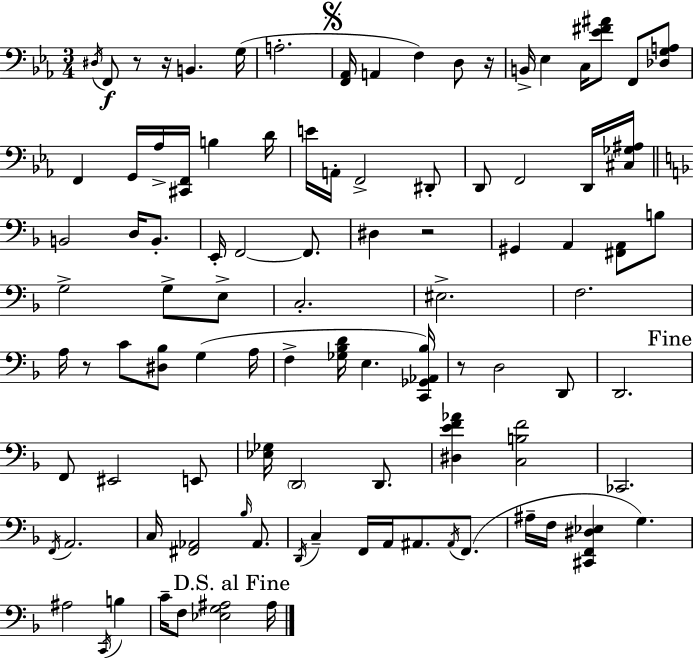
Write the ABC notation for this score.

X:1
T:
M:3/4
L:1/8
K:Cm clef=bass
{/^D,/2} !f!F,, z z/2 =B,,3 (G,/2 | .=A,6 !segno!| [F,,A,,]/2 =A,,2 F,2) D, z/2 | !accent!=B,,/2 E,2 C,/2 [E^F^A] =F,, [_D,G,=A,] |
F,,2 G,,/2 !accent!A,/2 [^C,,F,,]/2 =B,2 D/2 | =E/2 .=A,,/2 !accent!F,,4 .^D,, | D,, F,,4 D,,/2 [^C,_G,^A,]/2 ||
K:Dm clef=bass
=B,,4 D,/2 .=B,,3/2 | .E,,/2 F,,4- F,,3/2 | ^D,2 z4 | ^G,,2 A,,2 [^F,,A,,] =B, |
!accent!G,4 !accent!G, !accent!E, | .C,6 | !accent!^E,6 | F,6 |
A,/2 z C [^D,B,] (G,2 A,/2 | !accent!F,2 [_G,B,D]/2 E,3 [C,,_G,,_A,,B,]/2) | z D,4 D,, | D,,6 "^Fine"|
F,, ^E,,4 =E,, | [_E,_G,]/2 D,,4 D,,3/2 | [^D,EF_A]2 [C,=B,F]4 | _C,,6 |
{/F,,/2} A,,6 | C,/2 [^F,,_A,,]4 {B,/2} _A,,3/2 | {/D,,/2} !tenuto!C,2 F,,/2 A,,/2 ^A,,3/2 {/^A,,/2} (F,,3/2 | !tenuto!^A,/2 F,/2 [^C,,F,,^D,_E,]2 G,3) |
^A,4 {/C,,/2} =B,2 | !tenuto!C/2 F, [_E,G,^A,]4 ^A,/2 "^D.S. al Fine"|]